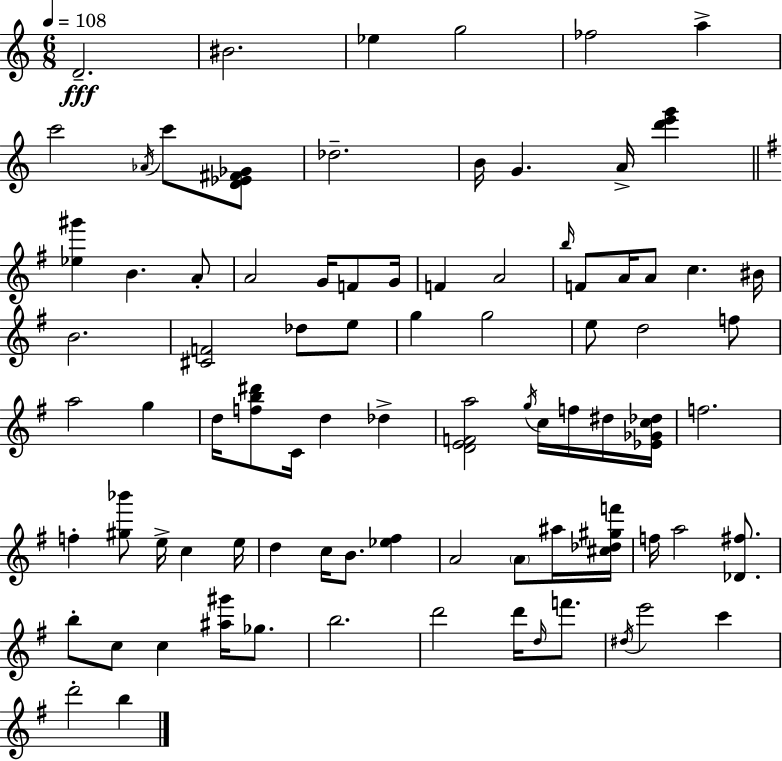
D4/h. B#4/h. Eb5/q G5/h Fb5/h A5/q C6/h {Ab4/s} C6/e [D4,Eb4,F#4,Gb4]/e Db5/h. B4/s G4/q. A4/s [D6,E6,G6]/q [Eb5,G#6]/q B4/q. A4/e A4/h G4/s F4/e G4/s F4/q A4/h {B5/s} F4/e A4/s A4/e C5/q. B#4/s B4/h. [C#4,F4]/h Db5/e E5/e G5/q G5/h E5/e D5/h F5/e A5/h G5/q D5/s [F5,B5,D#6]/e C4/s D5/q Db5/q [D4,E4,F4,A5]/h {G5/s} C5/s F5/s D#5/s [Eb4,Gb4,C5,Db5]/s F5/h. F5/q [G#5,Bb6]/e E5/s C5/q E5/s D5/q C5/s B4/e. [Eb5,F#5]/q A4/h A4/e A#5/s [C#5,Db5,G#5,F6]/s F5/s A5/h [Db4,F#5]/e. B5/e C5/e C5/q [A#5,G#6]/s Gb5/e. B5/h. D6/h D6/s {D5/s} F6/e. {D#5/s} E6/h C6/q D6/h B5/q